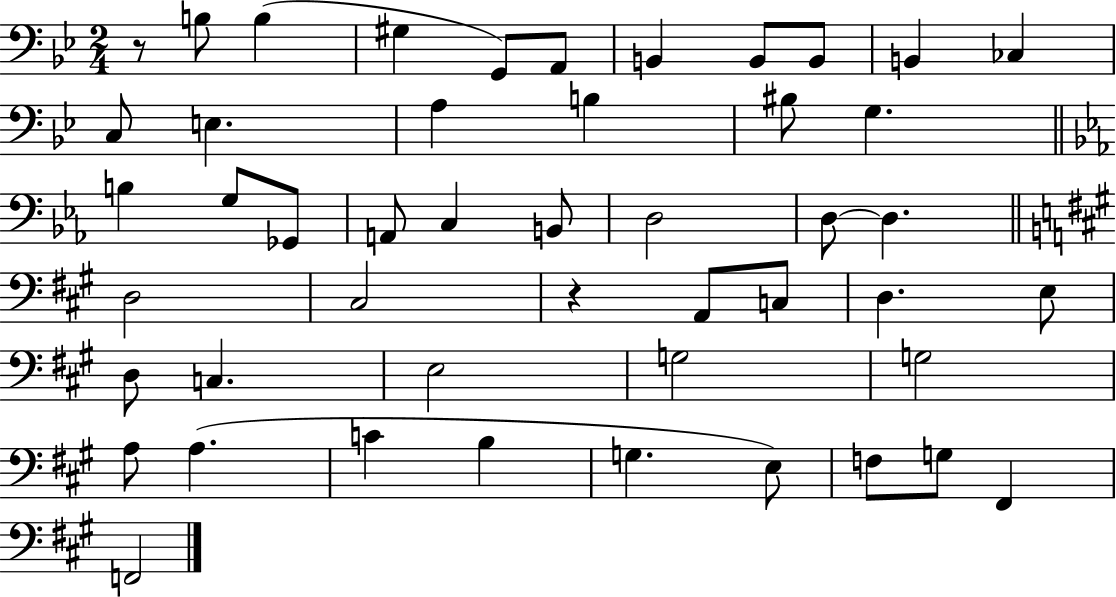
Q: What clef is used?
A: bass